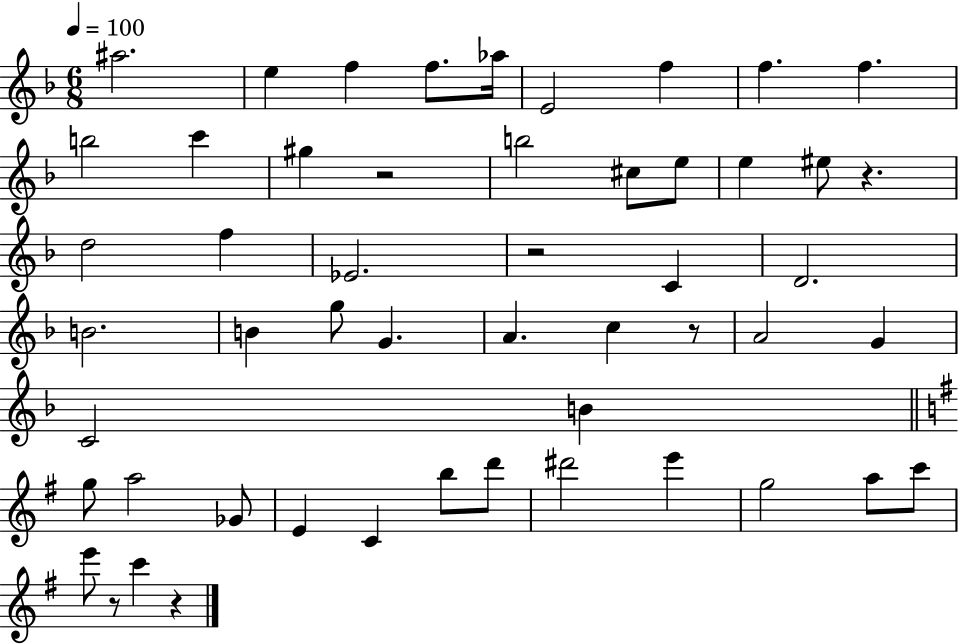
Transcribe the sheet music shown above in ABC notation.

X:1
T:
M:6/8
L:1/8
Q:1/4=100
K:F
^a6 | e2 f2 f3/2 _a/2 | E4 f2 | f3 f3 |
=b4 c'2 | ^g2 z4 | =b4 ^c e | e2 ^e z3 |
d4 f2 | _E6 | z4 C2 | D6 |
=B6 | =B2 g G3 | A3 c2 z | A4 G2 |
C4 =B2 ||
K:G
g a4 _G | E2 C2 b d' | ^d'4 e'2 | g4 a c' |
e' z c'2 z2 |]